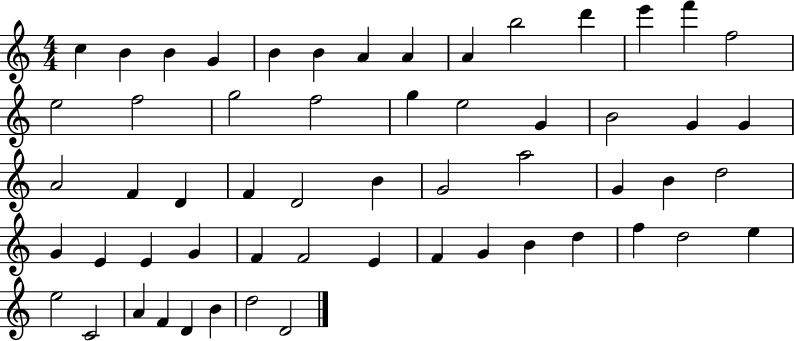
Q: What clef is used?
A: treble